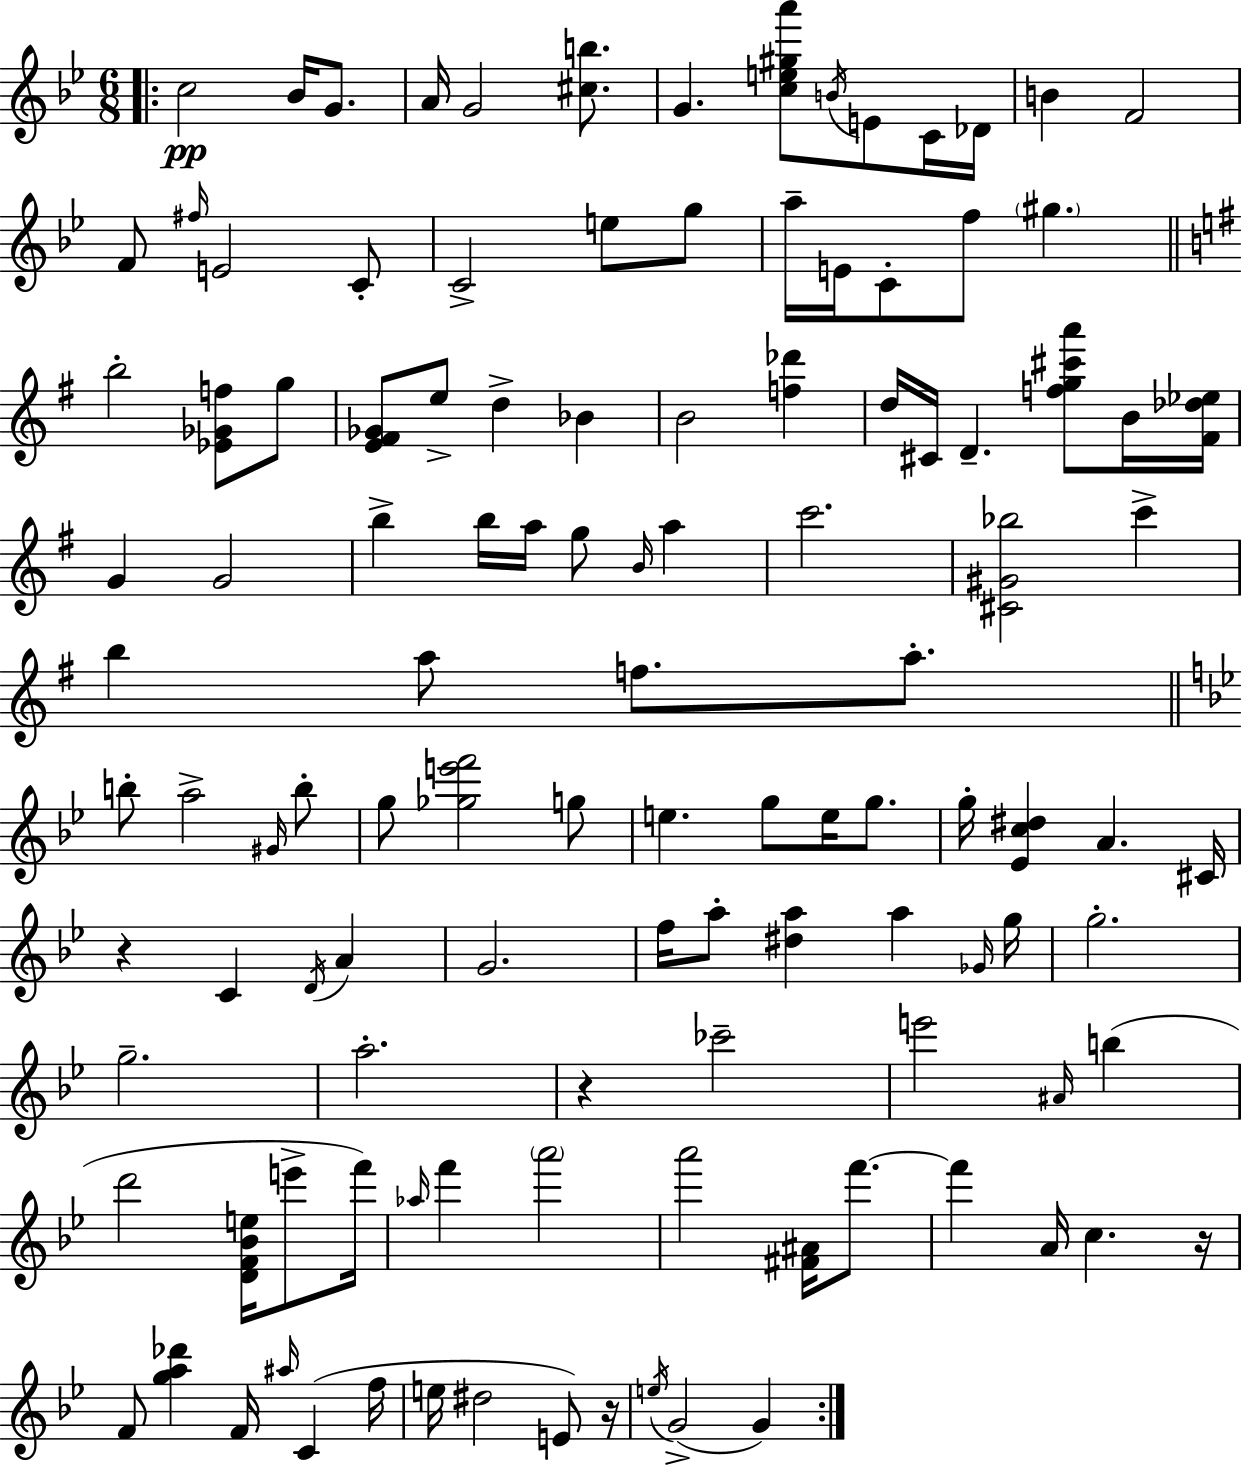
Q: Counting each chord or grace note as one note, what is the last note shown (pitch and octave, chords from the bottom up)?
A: G4